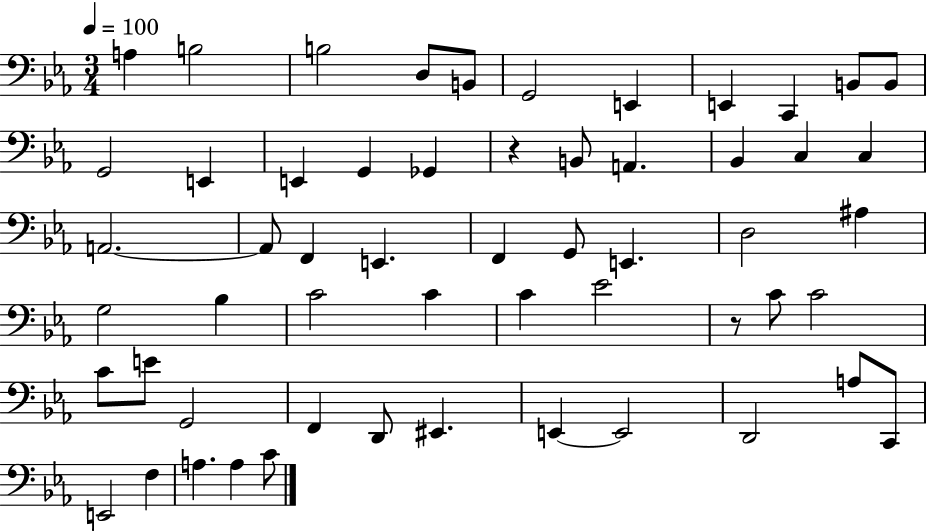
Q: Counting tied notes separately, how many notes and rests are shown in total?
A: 56